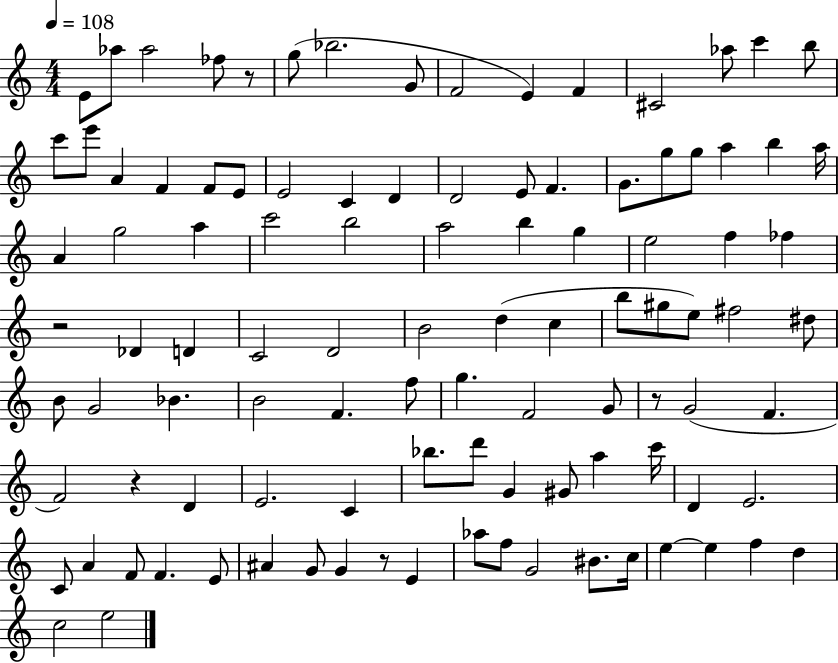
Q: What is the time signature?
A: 4/4